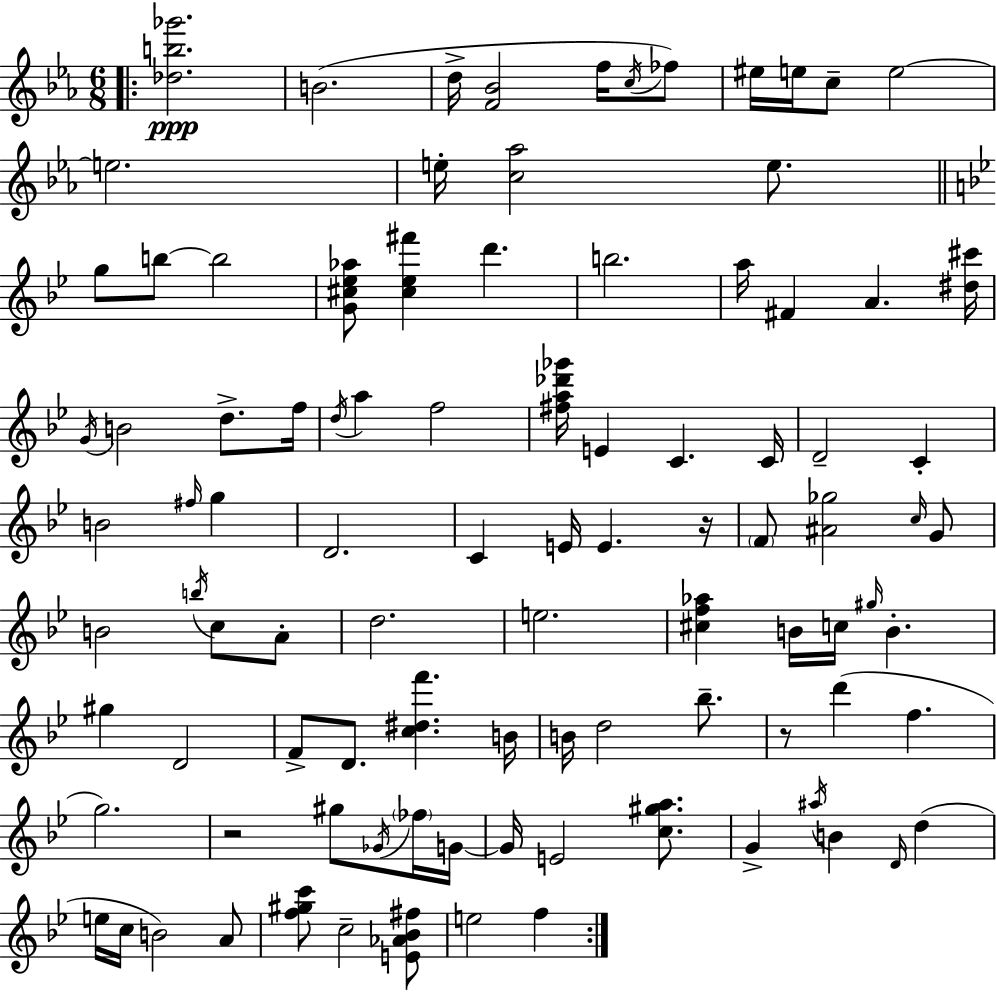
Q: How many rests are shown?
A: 3